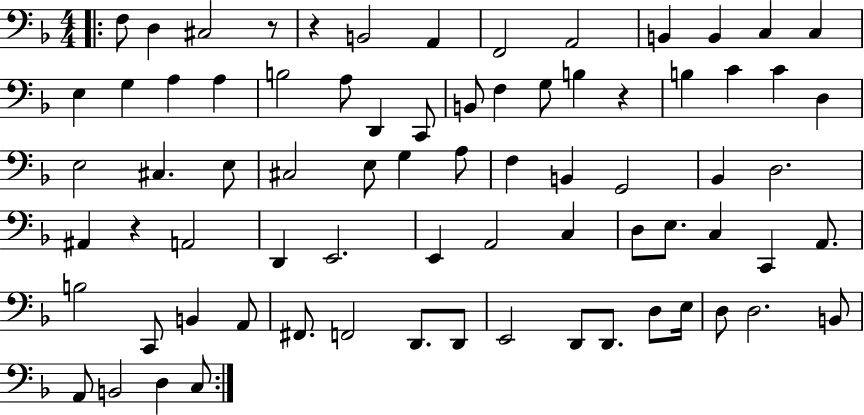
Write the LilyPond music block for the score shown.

{
  \clef bass
  \numericTimeSignature
  \time 4/4
  \key f \major
  \repeat volta 2 { \bar ".|:" f8 d4 cis2 r8 | r4 b,2 a,4 | f,2 a,2 | b,4 b,4 c4 c4 | \break e4 g4 a4 a4 | b2 a8 d,4 c,8 | b,8 f4 g8 b4 r4 | b4 c'4 c'4 d4 | \break e2 cis4. e8 | cis2 e8 g4 a8 | f4 b,4 g,2 | bes,4 d2. | \break ais,4 r4 a,2 | d,4 e,2. | e,4 a,2 c4 | d8 e8. c4 c,4 a,8. | \break b2 c,8 b,4 a,8 | fis,8. f,2 d,8. d,8 | e,2 d,8 d,8. d8 e16 | d8 d2. b,8 | \break a,8 b,2 d4 c8 | }
}